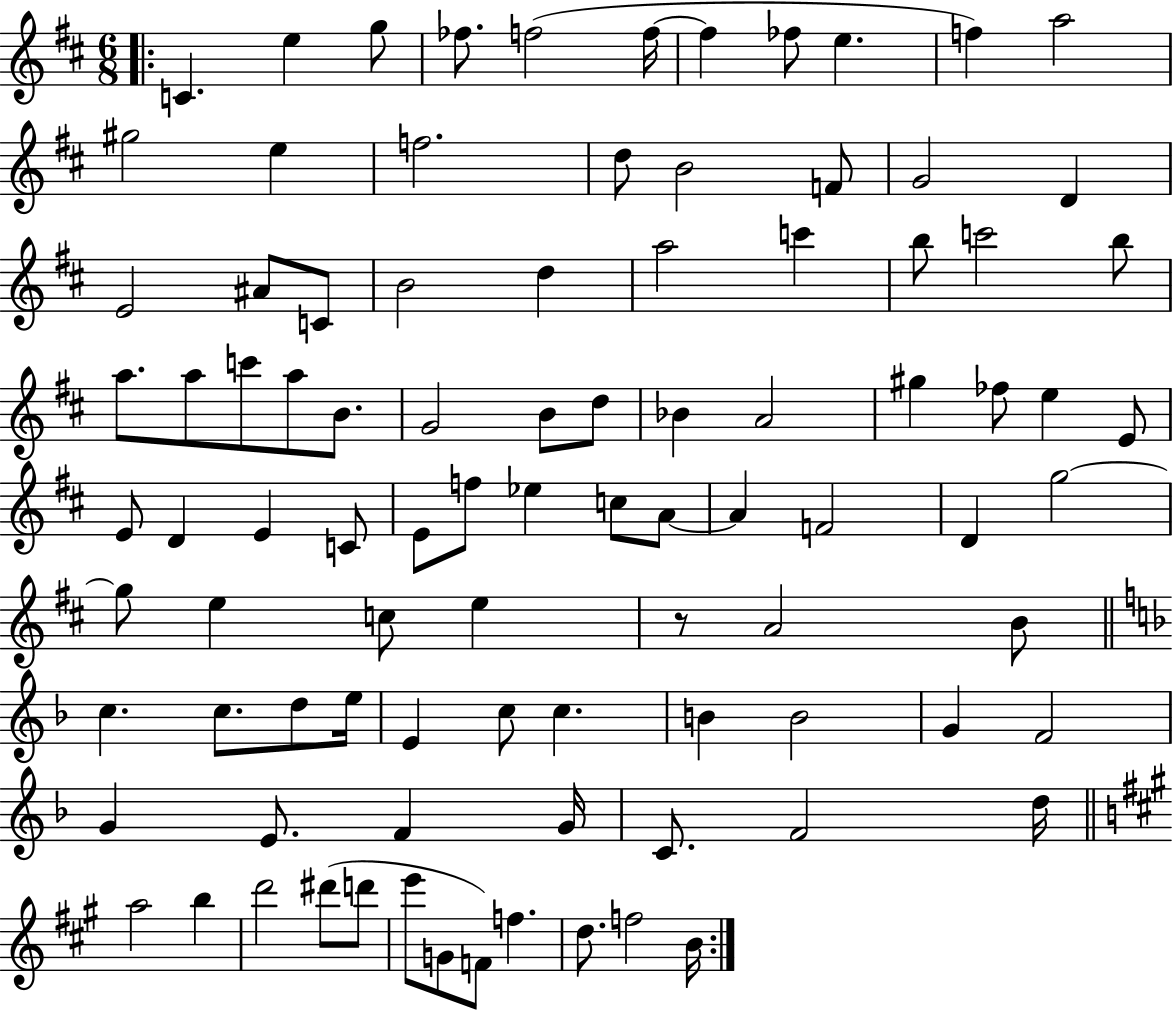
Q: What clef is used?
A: treble